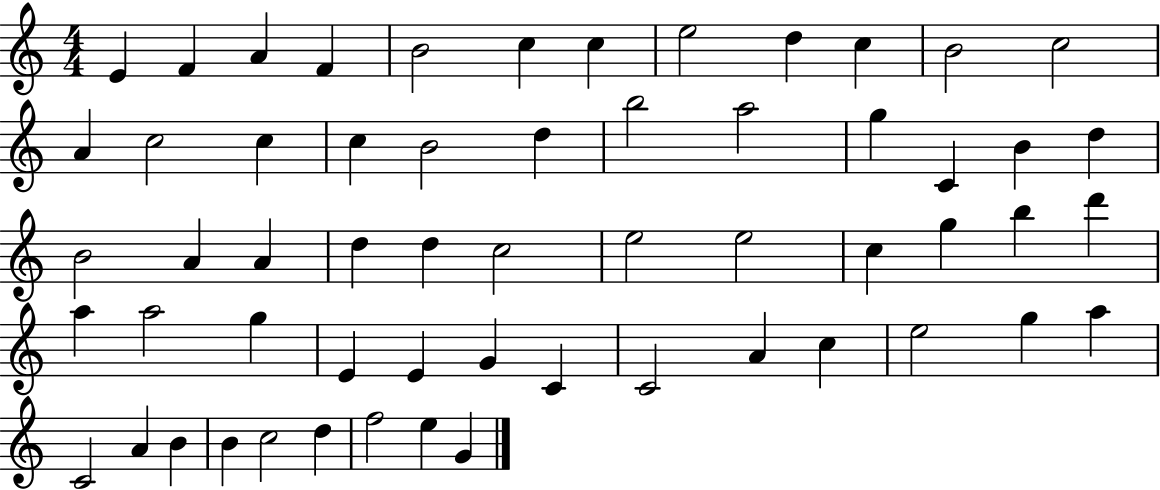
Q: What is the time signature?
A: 4/4